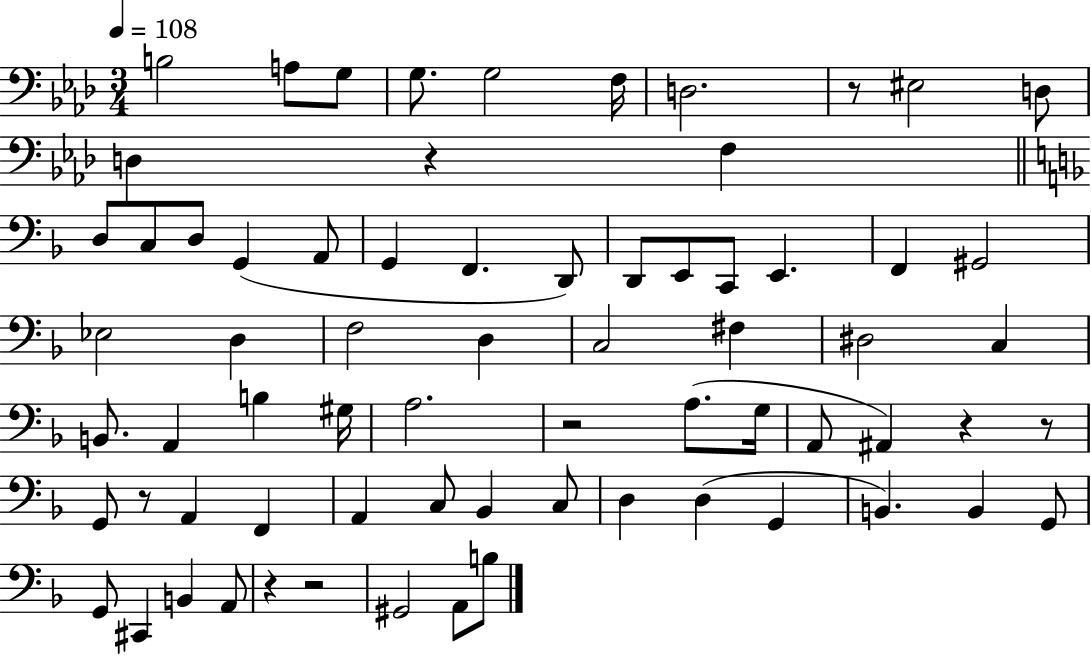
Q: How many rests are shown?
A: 8